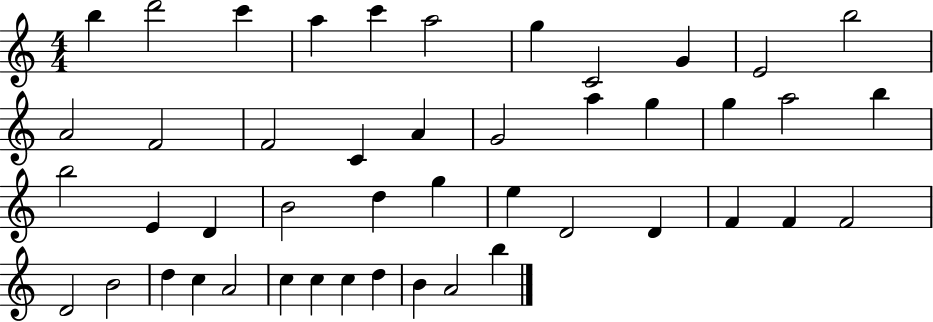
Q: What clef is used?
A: treble